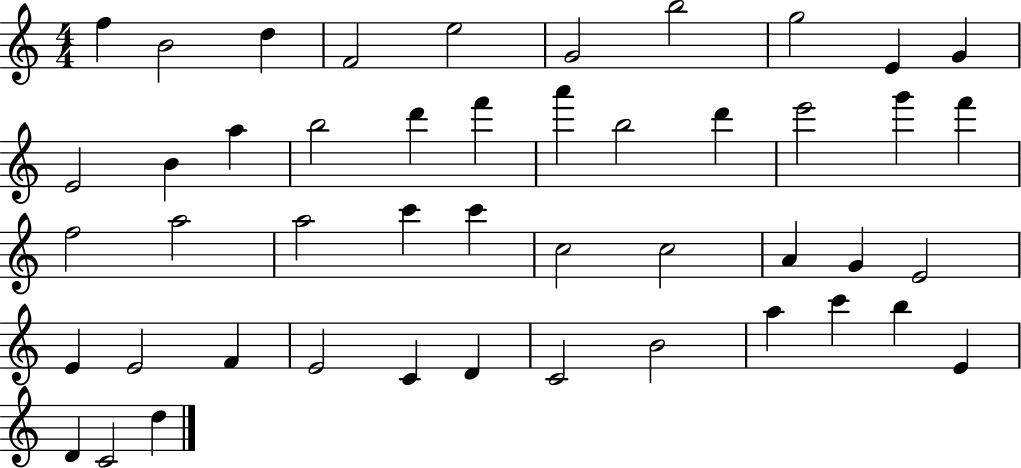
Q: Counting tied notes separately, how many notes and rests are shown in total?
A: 47